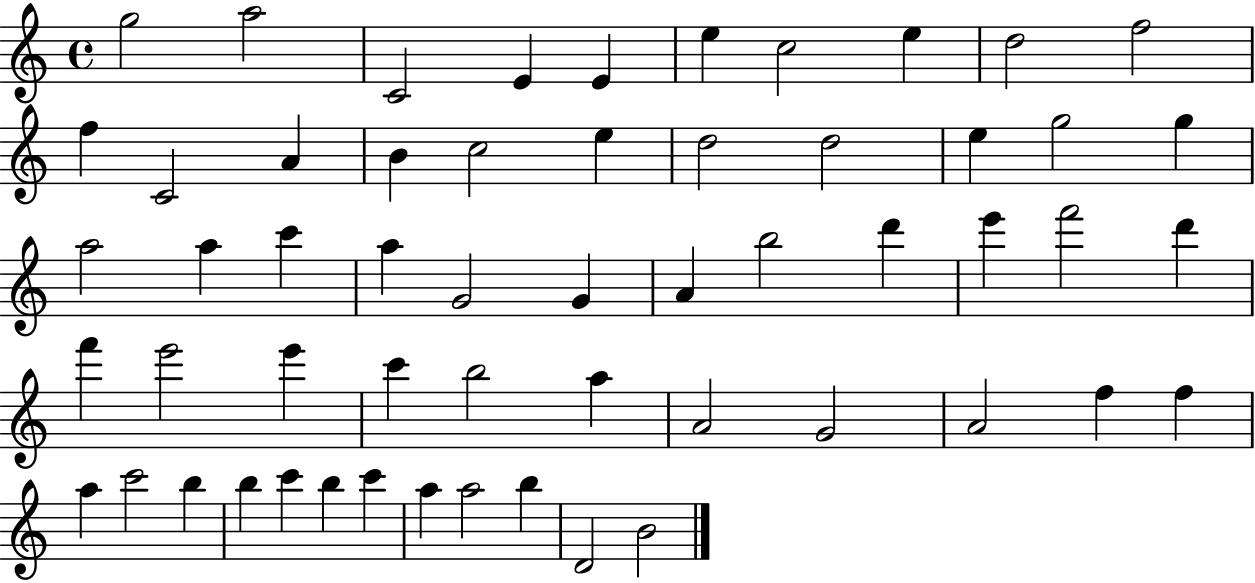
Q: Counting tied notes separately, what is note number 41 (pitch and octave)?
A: G4